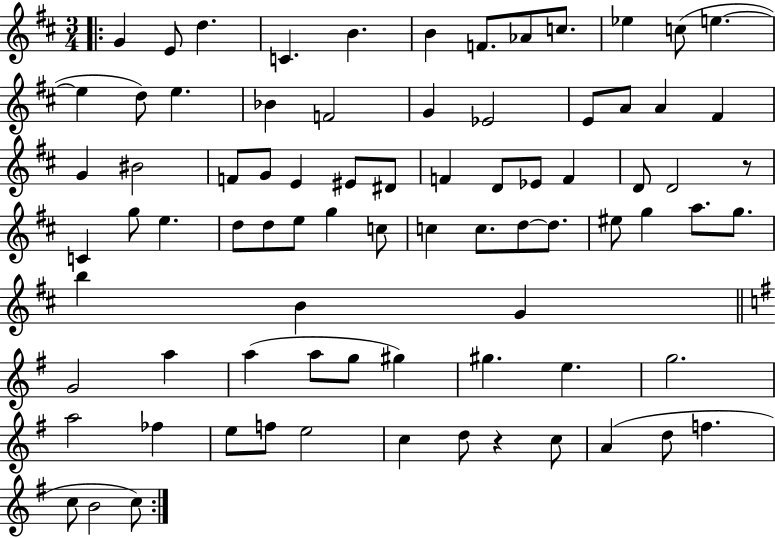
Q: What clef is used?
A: treble